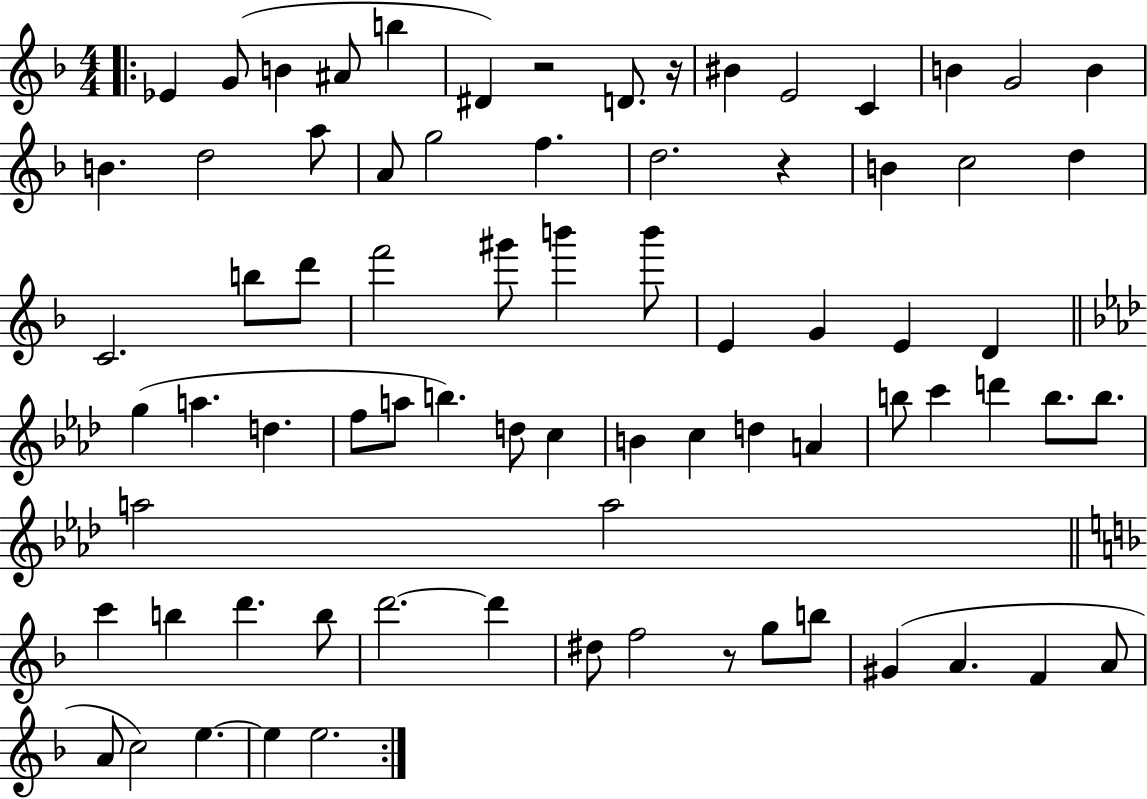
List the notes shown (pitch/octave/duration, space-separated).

Eb4/q G4/e B4/q A#4/e B5/q D#4/q R/h D4/e. R/s B#4/q E4/h C4/q B4/q G4/h B4/q B4/q. D5/h A5/e A4/e G5/h F5/q. D5/h. R/q B4/q C5/h D5/q C4/h. B5/e D6/e F6/h G#6/e B6/q B6/e E4/q G4/q E4/q D4/q G5/q A5/q. D5/q. F5/e A5/e B5/q. D5/e C5/q B4/q C5/q D5/q A4/q B5/e C6/q D6/q B5/e. B5/e. A5/h A5/h C6/q B5/q D6/q. B5/e D6/h. D6/q D#5/e F5/h R/e G5/e B5/e G#4/q A4/q. F4/q A4/e A4/e C5/h E5/q. E5/q E5/h.